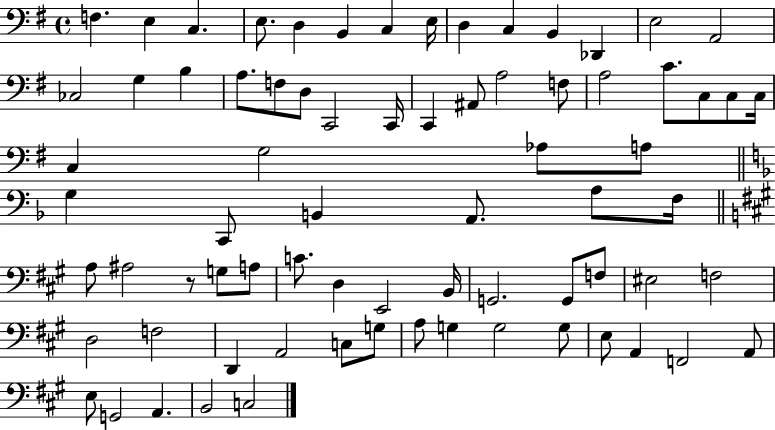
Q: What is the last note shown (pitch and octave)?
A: C3